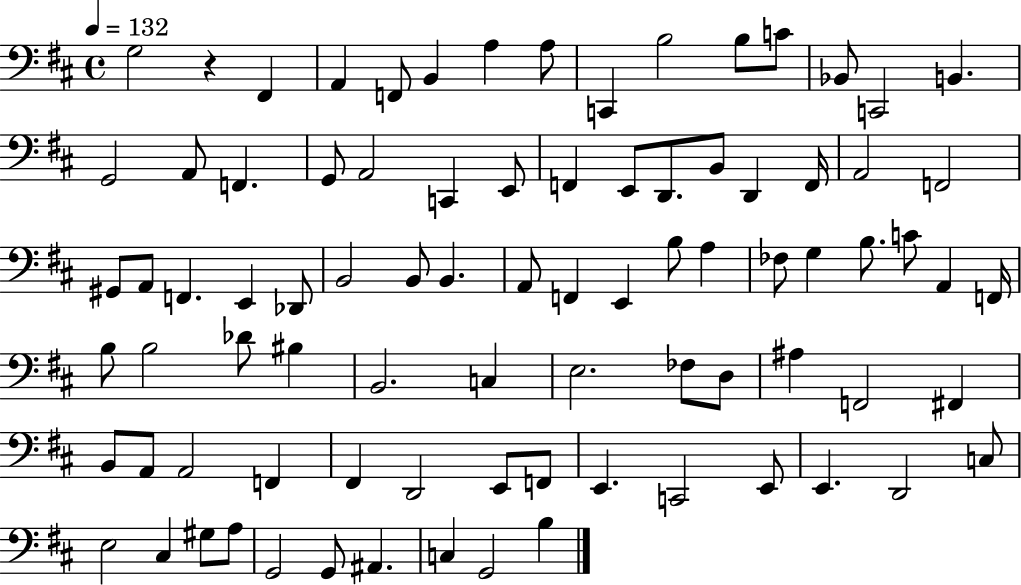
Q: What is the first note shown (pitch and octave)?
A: G3